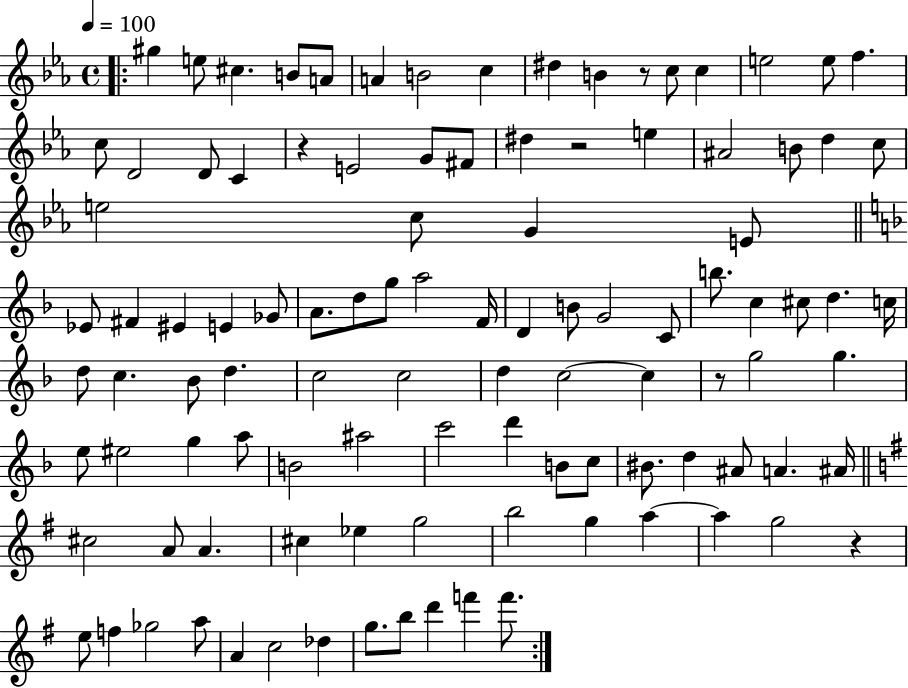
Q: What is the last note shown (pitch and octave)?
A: F6